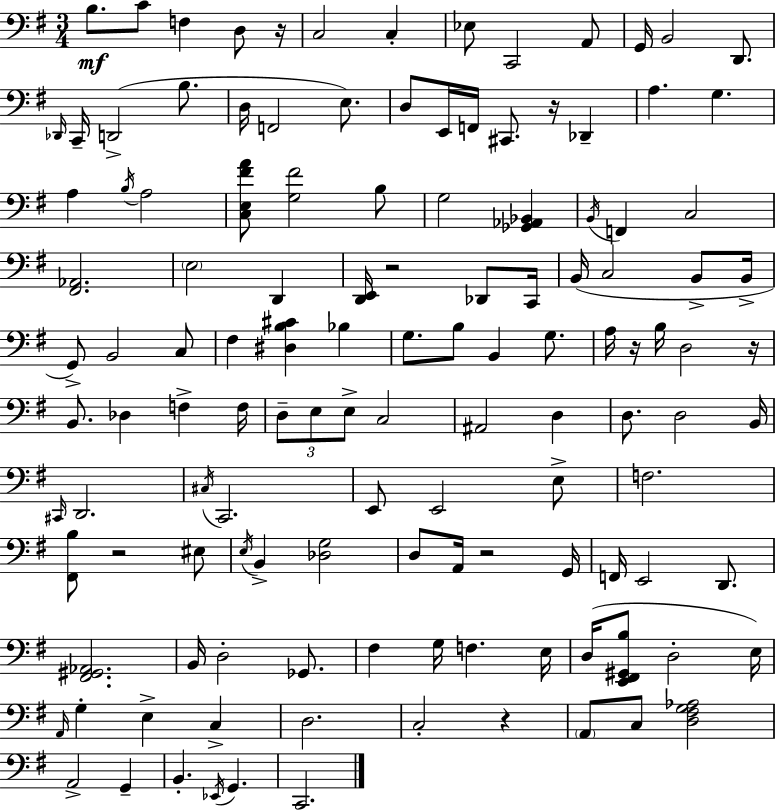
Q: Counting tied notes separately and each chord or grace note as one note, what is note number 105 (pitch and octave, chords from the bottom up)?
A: A2